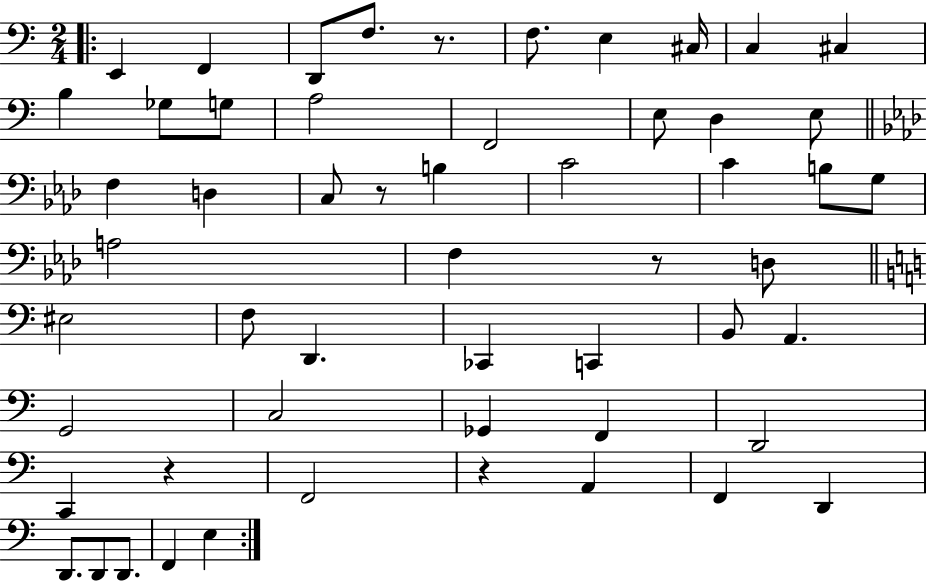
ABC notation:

X:1
T:
M:2/4
L:1/8
K:C clef=bass
|: E,,2 F,,2 | D,, F,3/2 z3/2 | F,3/2 E,2 ^C,/2 | C,2 ^C,2 |
B,2 _G, =G, | A,4 | F,,4 | E, D,2 E, ||
K:Ab clef=bass
F,2 =D,2 | C, z =B,2 | C4 | C2 =B, G, |
=A,4 | F,2 z =D, ||
K:C clef=bass
^E,4 | F, D,,3 | _C,,2 =C,,2 | B,, A,,3 |
G,,4 | C,4 | _G,,2 F,,2 | D,,4 |
C,,2 z2 | F,,4 | z2 A,,2 | F,,2 D,,2 |
D,,3/2 D,, D,,3/2 | F,,2 E,2 :|